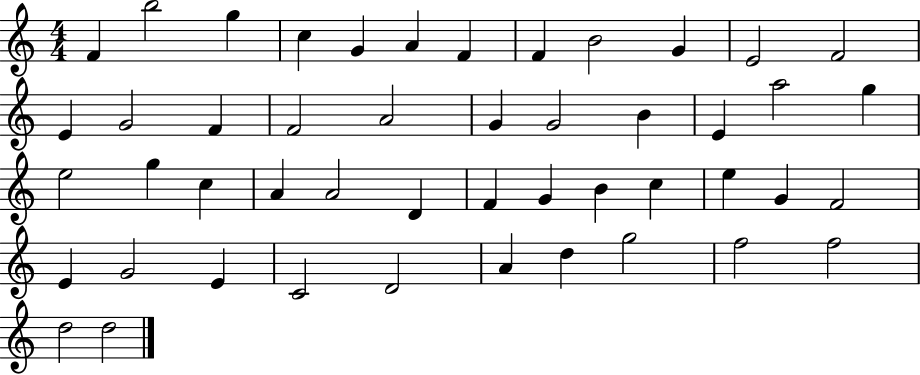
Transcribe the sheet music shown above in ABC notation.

X:1
T:
M:4/4
L:1/8
K:C
F2 b4 g2 | c2 G2 A2 F2 | F2 B4 G2 | E4 F4 |
E2 G4 F2 | F4 A4 | G2 G4 B2 | E2 a4 g2 |
e4 g2 c2 | A2 A4 D2 | F2 G2 B2 c2 | e2 G2 F4 |
E2 G4 E2 | C4 D4 | A2 d2 g4 | f4 f4 |
d4 d4 |]